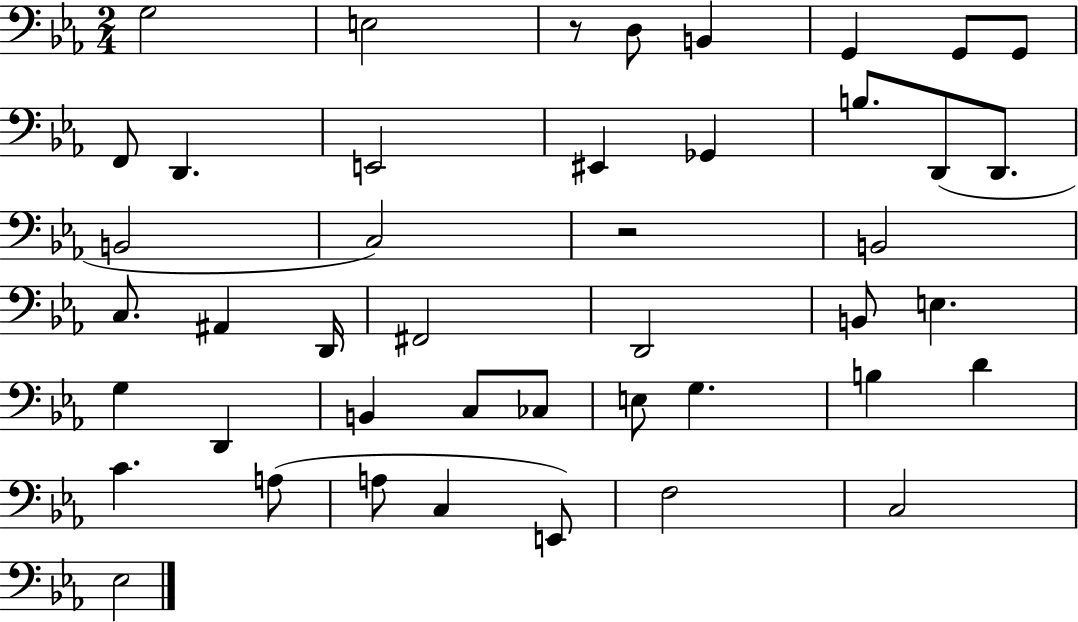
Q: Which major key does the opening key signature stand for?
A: Eb major